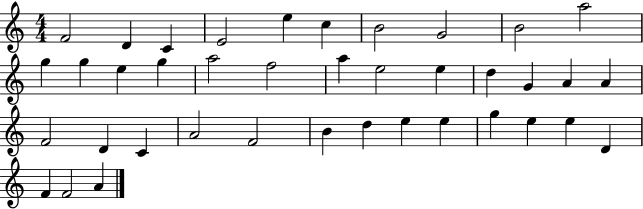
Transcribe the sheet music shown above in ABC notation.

X:1
T:
M:4/4
L:1/8
K:C
F4 D2 C2 | E4 e2 c2 | B4 G4 | B4 a4 |
g2 g2 e2 g2 | a4 f4 | a2 e4 e2 | d2 G2 A2 A2 |
F4 D2 C2 | A4 F4 | B2 d2 e2 e2 | g2 e2 e2 D2 |
F2 F4 A2 |]